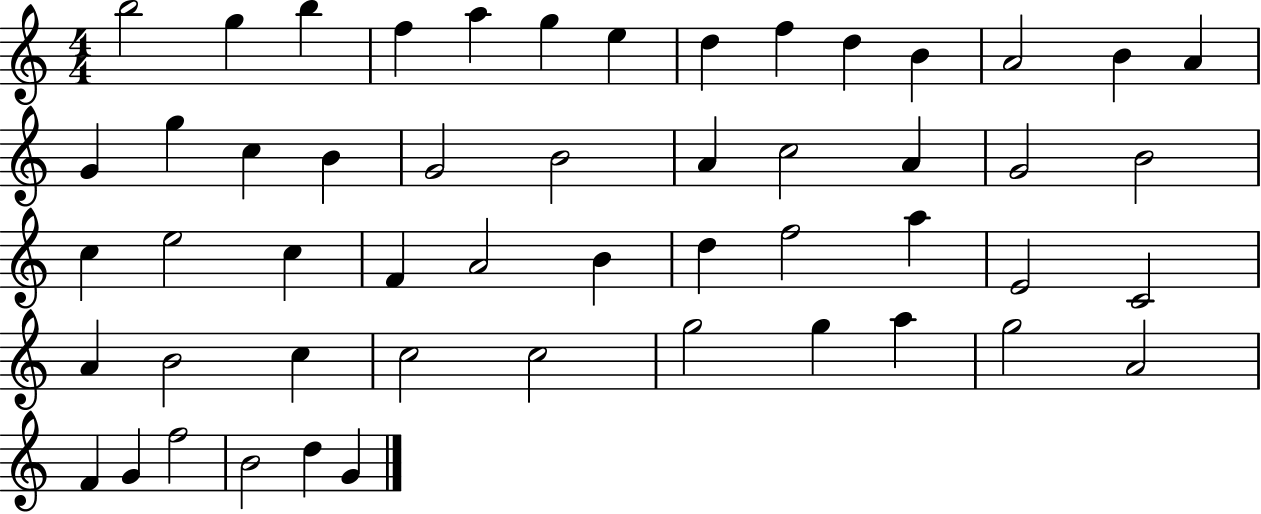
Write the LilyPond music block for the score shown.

{
  \clef treble
  \numericTimeSignature
  \time 4/4
  \key c \major
  b''2 g''4 b''4 | f''4 a''4 g''4 e''4 | d''4 f''4 d''4 b'4 | a'2 b'4 a'4 | \break g'4 g''4 c''4 b'4 | g'2 b'2 | a'4 c''2 a'4 | g'2 b'2 | \break c''4 e''2 c''4 | f'4 a'2 b'4 | d''4 f''2 a''4 | e'2 c'2 | \break a'4 b'2 c''4 | c''2 c''2 | g''2 g''4 a''4 | g''2 a'2 | \break f'4 g'4 f''2 | b'2 d''4 g'4 | \bar "|."
}